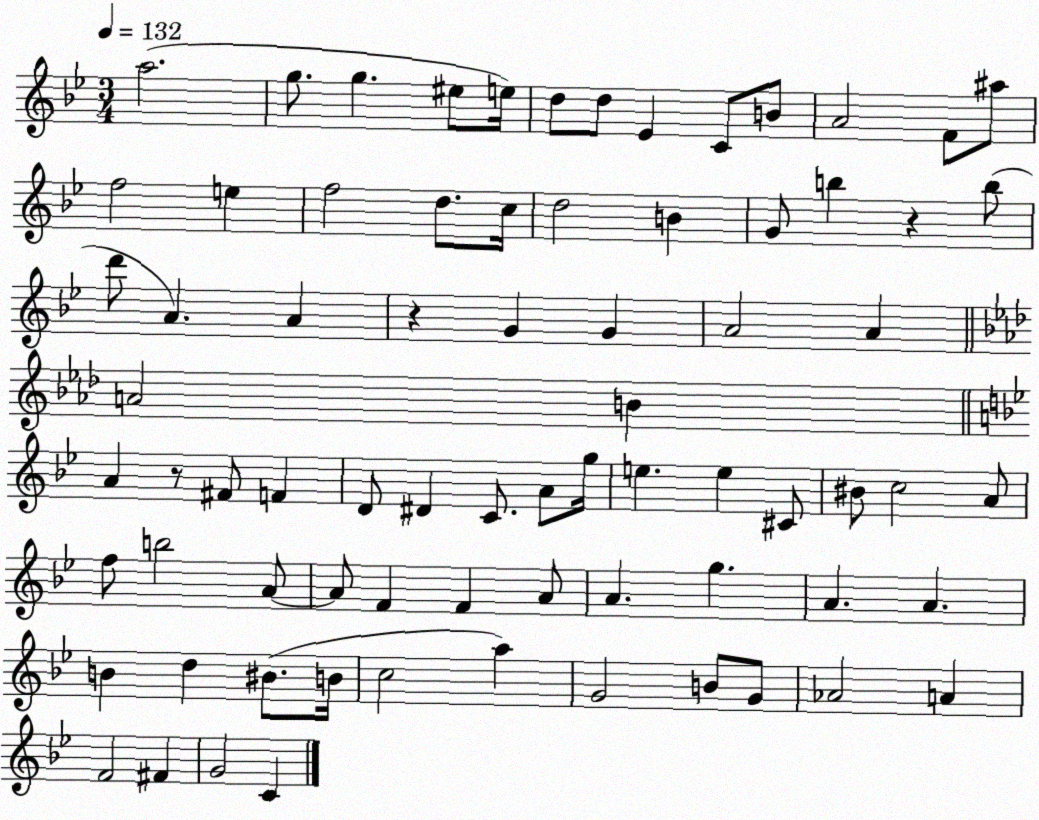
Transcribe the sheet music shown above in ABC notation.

X:1
T:
M:3/4
L:1/8
Q:1/4=132
K:Bb
(a6 | g3/2 g3 ^e =e/2) | d d E2 C =B | A4 F ^a |
f4 =e2 | f4 d3/2 c/2 | d4 =B2 | G =b2 z2 (=b |
d' A3) A2 | z2 G2 G2 | A4 A2 ||
K:Fm
=A4 =B2 ||
K:Gm
A2 z ^F =F2 | D ^D2 C3/2 A g/2 | =e3 =e2 ^C | ^B c4 A |
f =b4 A- | A F2 F2 A | A3 g3 | A3 A3 |
=B2 d2 (^B3/2 =B/2 | c4 a2) | G4 =B G | _A4 =A2 |
F4 ^F2 | G4 C2 |]